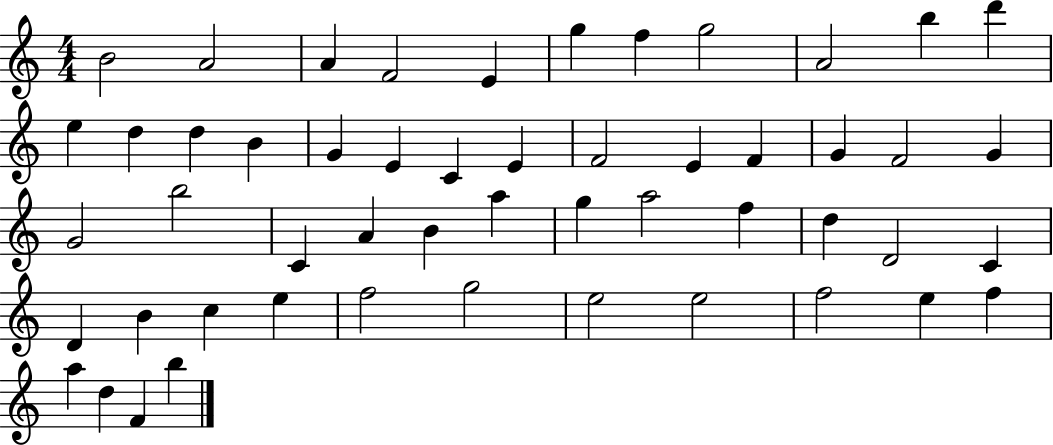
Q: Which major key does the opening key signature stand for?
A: C major